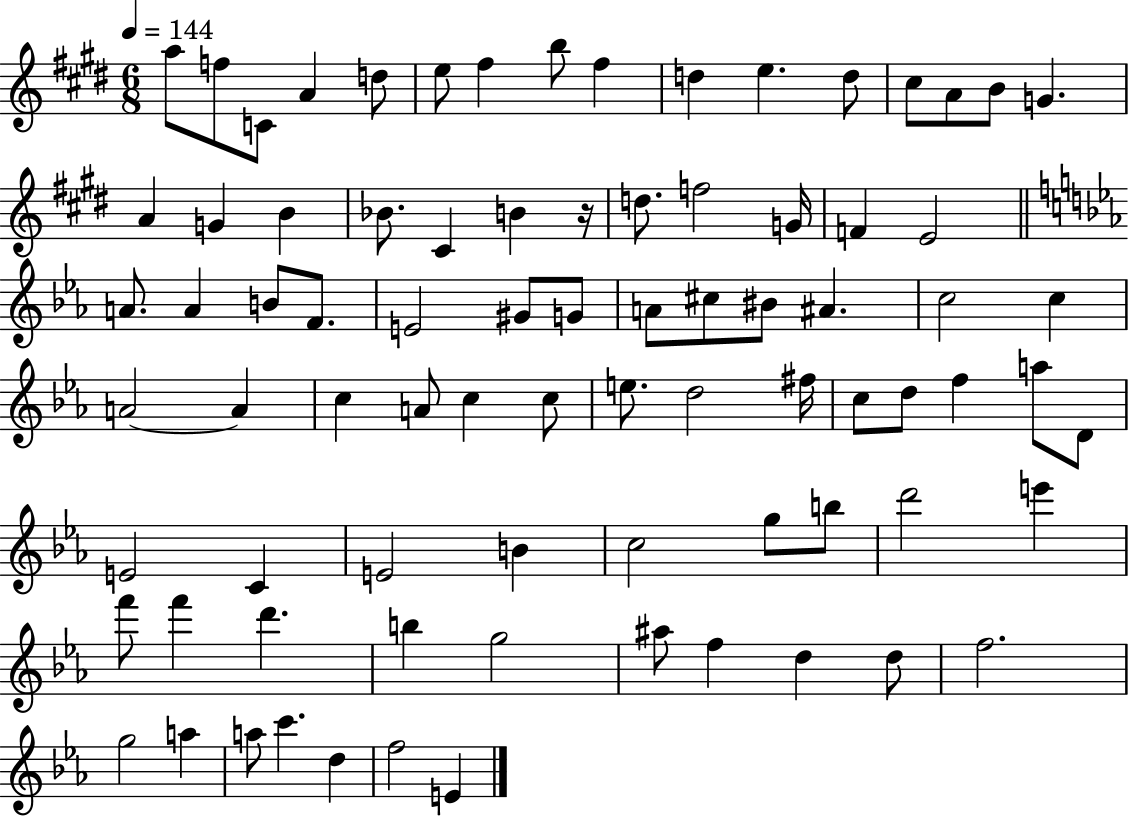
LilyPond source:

{
  \clef treble
  \numericTimeSignature
  \time 6/8
  \key e \major
  \tempo 4 = 144
  a''8 f''8 c'8 a'4 d''8 | e''8 fis''4 b''8 fis''4 | d''4 e''4. d''8 | cis''8 a'8 b'8 g'4. | \break a'4 g'4 b'4 | bes'8. cis'4 b'4 r16 | d''8. f''2 g'16 | f'4 e'2 | \break \bar "||" \break \key ees \major a'8. a'4 b'8 f'8. | e'2 gis'8 g'8 | a'8 cis''8 bis'8 ais'4. | c''2 c''4 | \break a'2~ a'4 | c''4 a'8 c''4 c''8 | e''8. d''2 fis''16 | c''8 d''8 f''4 a''8 d'8 | \break e'2 c'4 | e'2 b'4 | c''2 g''8 b''8 | d'''2 e'''4 | \break f'''8 f'''4 d'''4. | b''4 g''2 | ais''8 f''4 d''4 d''8 | f''2. | \break g''2 a''4 | a''8 c'''4. d''4 | f''2 e'4 | \bar "|."
}